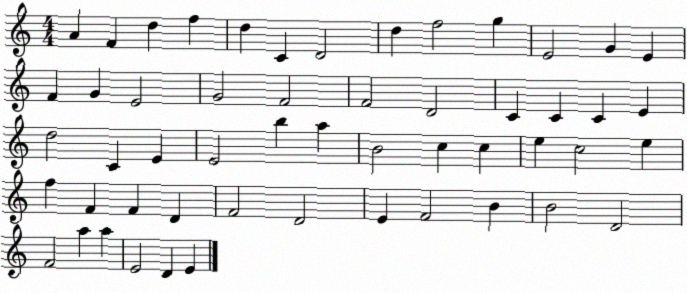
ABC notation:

X:1
T:
M:4/4
L:1/8
K:C
A2 F2 d2 f2 | d2 C2 D4 | d2 f4 g2 | E4 G2 E2 |
F2 G2 E4 | G4 F4 | F4 D4 | C2 C2 C2 E2 |
d4 C2 E2 | E4 b2 a2 | B4 c2 c2 | e2 c4 e2 |
f2 F2 F2 D2 | F4 D4 | E2 F4 B2 | B4 D4 |
F4 a2 a2 | E4 D2 E2 |]